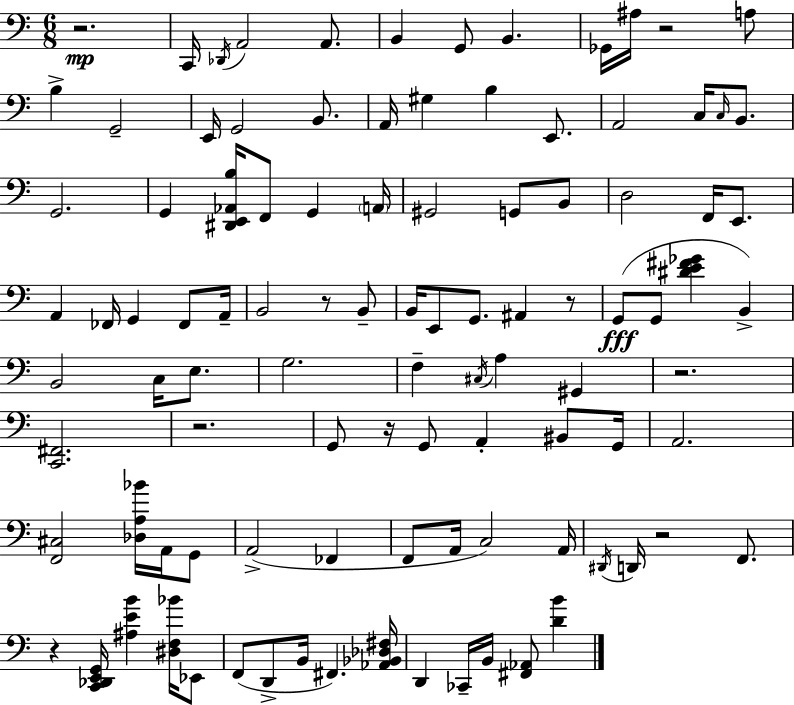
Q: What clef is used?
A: bass